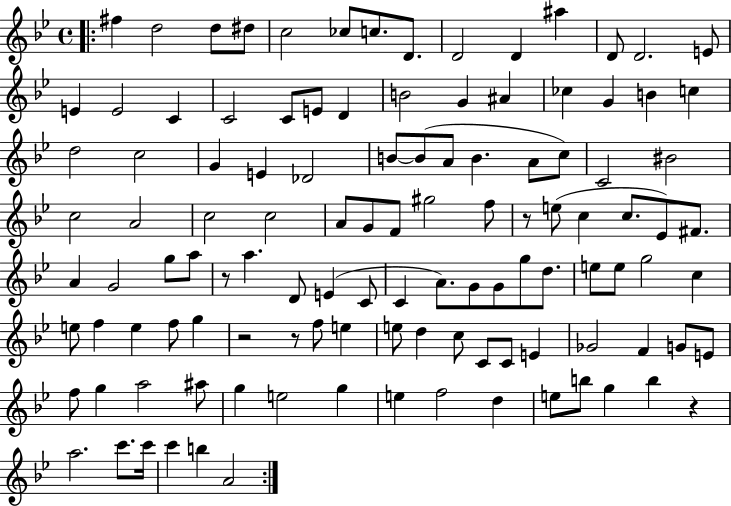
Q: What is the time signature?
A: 4/4